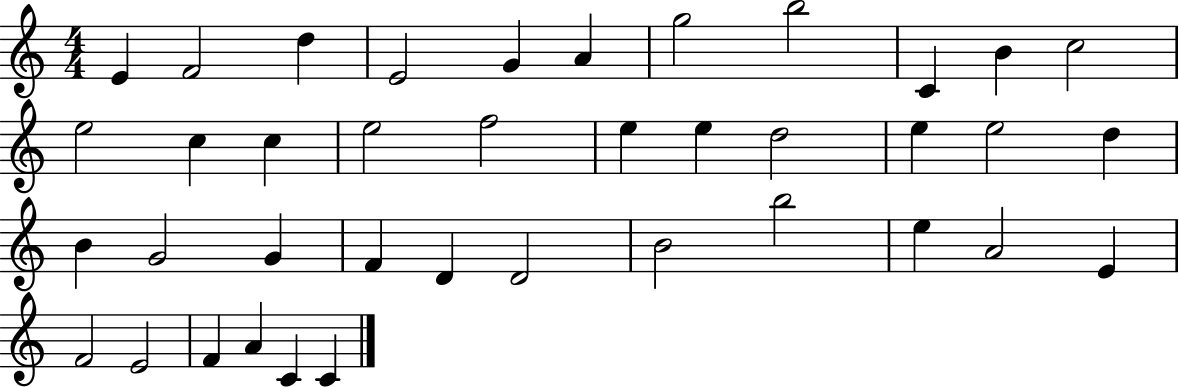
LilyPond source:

{
  \clef treble
  \numericTimeSignature
  \time 4/4
  \key c \major
  e'4 f'2 d''4 | e'2 g'4 a'4 | g''2 b''2 | c'4 b'4 c''2 | \break e''2 c''4 c''4 | e''2 f''2 | e''4 e''4 d''2 | e''4 e''2 d''4 | \break b'4 g'2 g'4 | f'4 d'4 d'2 | b'2 b''2 | e''4 a'2 e'4 | \break f'2 e'2 | f'4 a'4 c'4 c'4 | \bar "|."
}